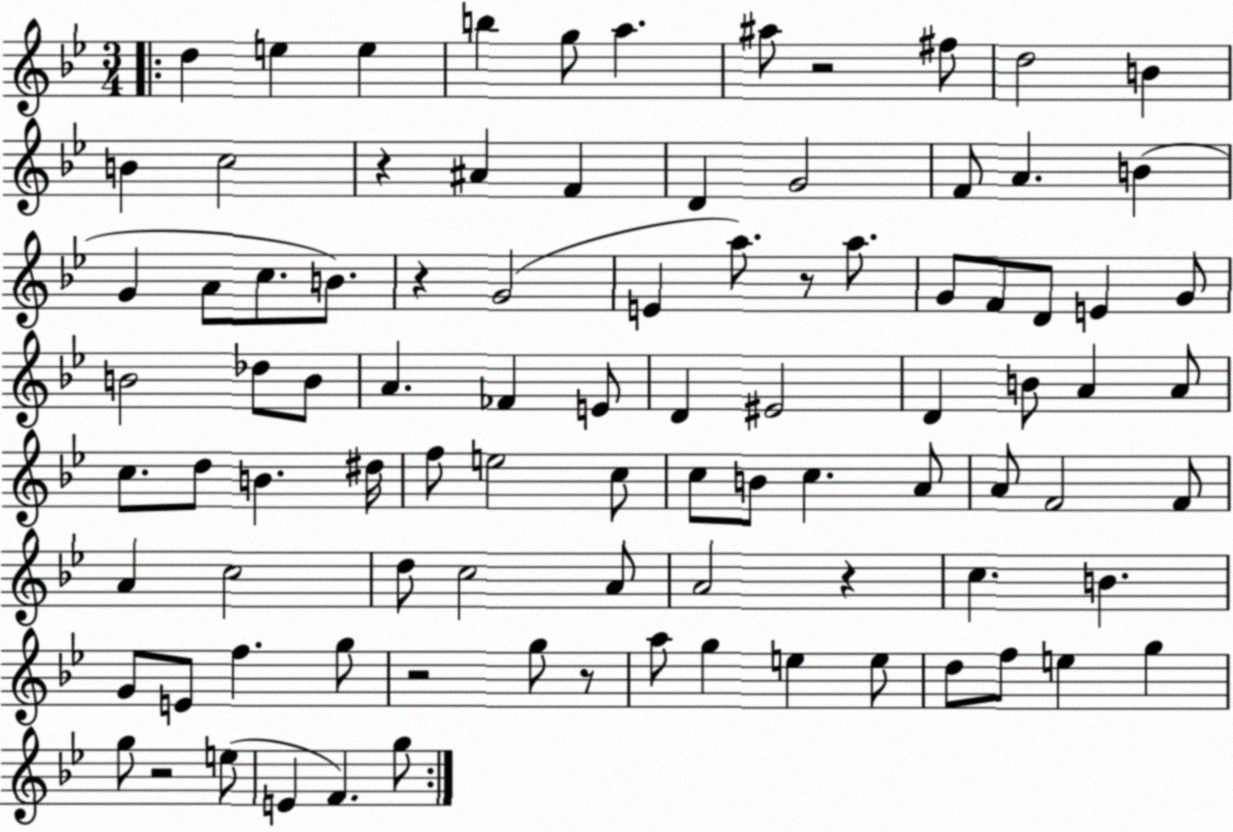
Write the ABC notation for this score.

X:1
T:
M:3/4
L:1/8
K:Bb
|: d2 =e2 =e2 | =b2 g a3 | ^a z4 ^f | d4 =B2 |
=B2 c4 | z2 ^A2 F2 | D2 G4 | F A3 (=B2 |
G2 A c3/2 =B3/2) | z2 (G4 | =E2 a3/2) z a3/2 | G F D =E2 G |
=B4 _d =B | A3 _F2 =E | D2 ^E4 | D2 =B A2 A |
c3/2 d =B3 ^d/2 | f =e4 c | c =B c3 A | A F4 F |
A2 c4 | d c4 A | A4 z2 | c3 =B3 |
G =E f3 g | z4 g z | a g2 =e2 =e | d f =e2 g2 |
g z4 (=e | =E2 F3) g :|